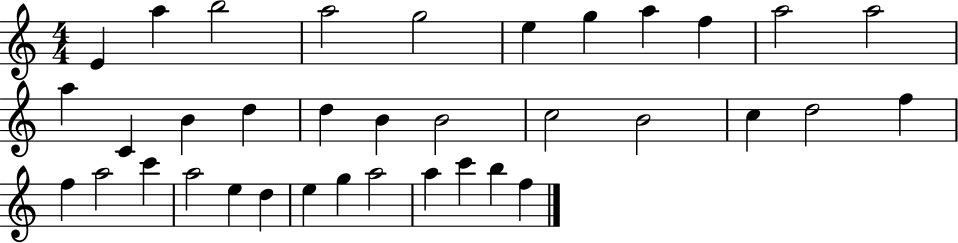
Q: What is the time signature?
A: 4/4